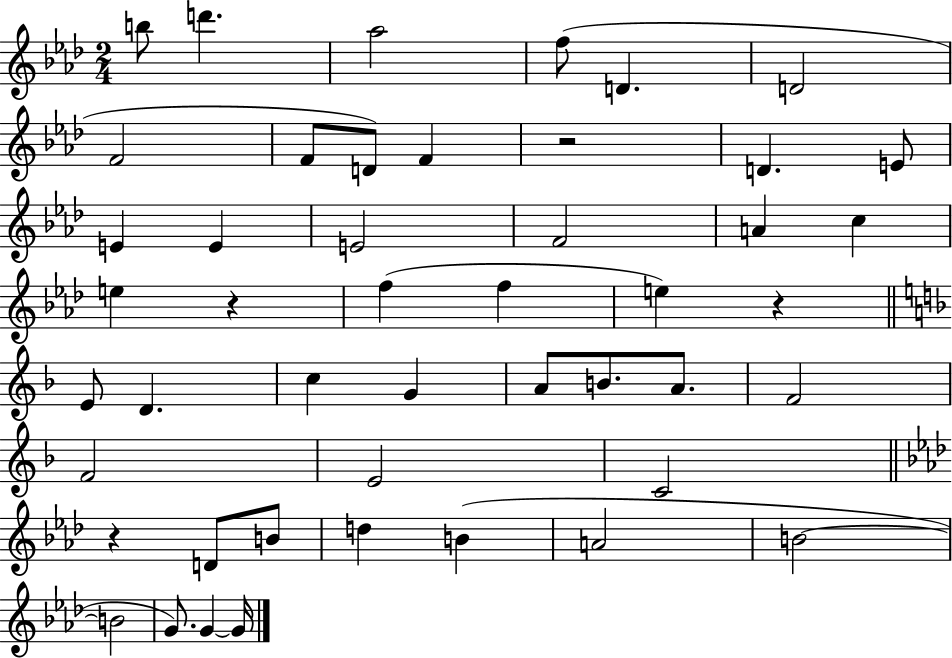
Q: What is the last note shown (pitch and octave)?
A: G4